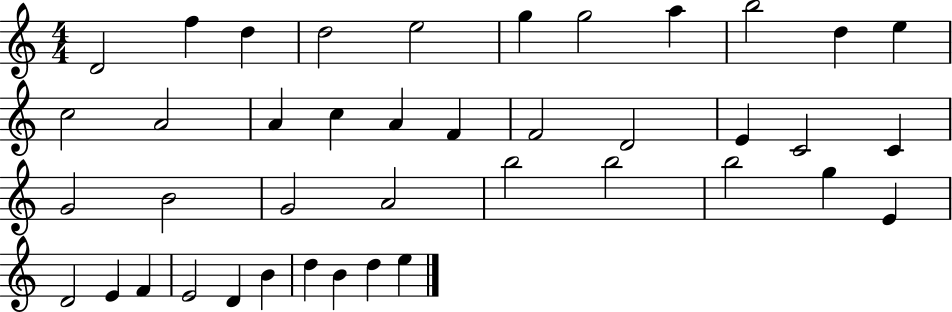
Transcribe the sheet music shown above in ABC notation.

X:1
T:
M:4/4
L:1/8
K:C
D4 f2 d2 | d4 e4 | g2 g4 a2 | b4 d2 e2 |
c4 A4 | A2 c2 A2 F2 | F4 D4 | E2 C4 C2 |
G4 B4 | G4 A4 | b4 b4 | b4 g2 E2 |
D4 E2 F2 | E4 D2 B2 | d2 B2 d2 e2 |]